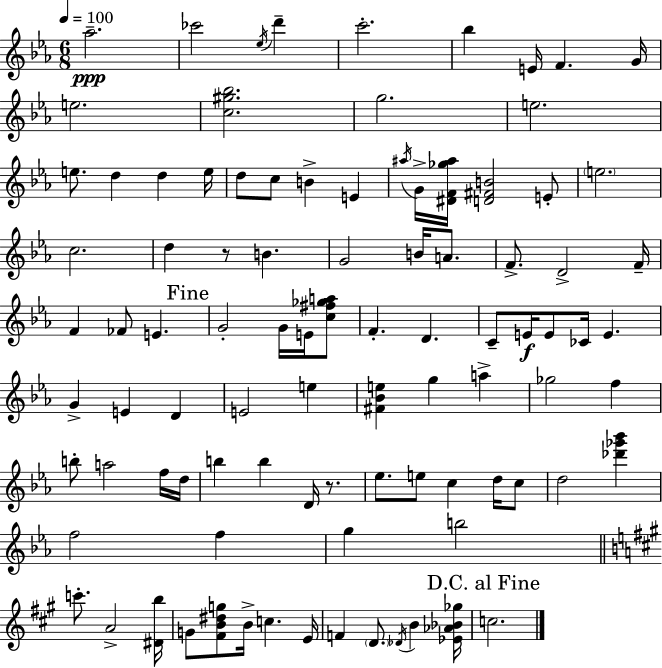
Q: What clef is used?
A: treble